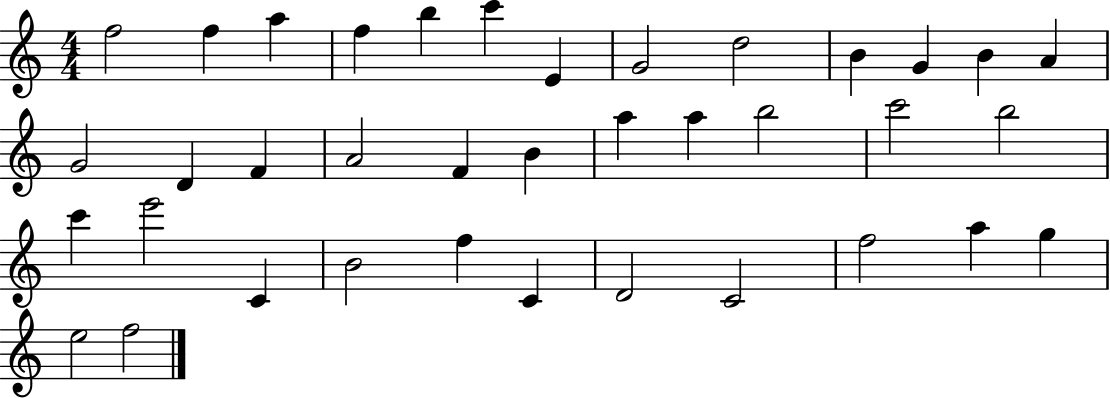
{
  \clef treble
  \numericTimeSignature
  \time 4/4
  \key c \major
  f''2 f''4 a''4 | f''4 b''4 c'''4 e'4 | g'2 d''2 | b'4 g'4 b'4 a'4 | \break g'2 d'4 f'4 | a'2 f'4 b'4 | a''4 a''4 b''2 | c'''2 b''2 | \break c'''4 e'''2 c'4 | b'2 f''4 c'4 | d'2 c'2 | f''2 a''4 g''4 | \break e''2 f''2 | \bar "|."
}